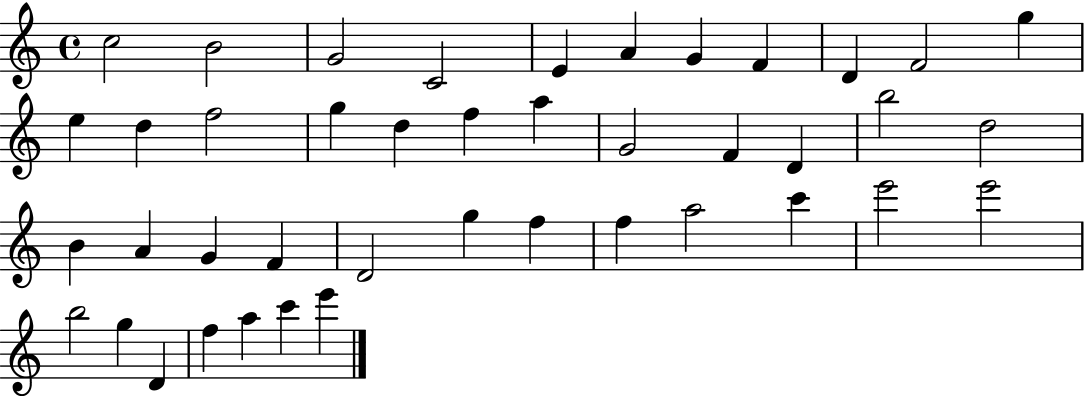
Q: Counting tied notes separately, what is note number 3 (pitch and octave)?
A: G4